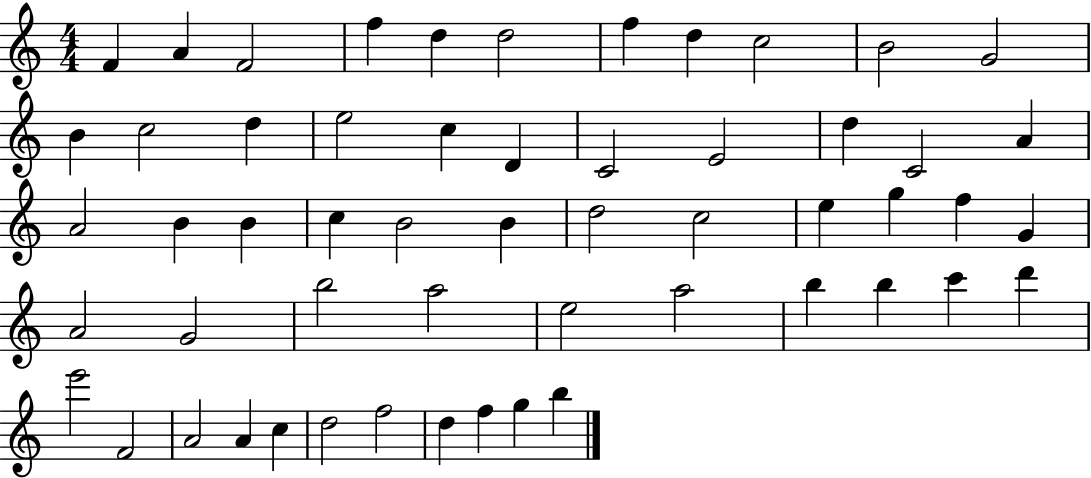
F4/q A4/q F4/h F5/q D5/q D5/h F5/q D5/q C5/h B4/h G4/h B4/q C5/h D5/q E5/h C5/q D4/q C4/h E4/h D5/q C4/h A4/q A4/h B4/q B4/q C5/q B4/h B4/q D5/h C5/h E5/q G5/q F5/q G4/q A4/h G4/h B5/h A5/h E5/h A5/h B5/q B5/q C6/q D6/q E6/h F4/h A4/h A4/q C5/q D5/h F5/h D5/q F5/q G5/q B5/q